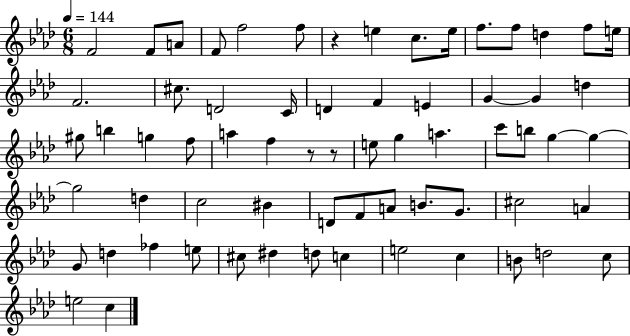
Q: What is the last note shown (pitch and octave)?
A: C5